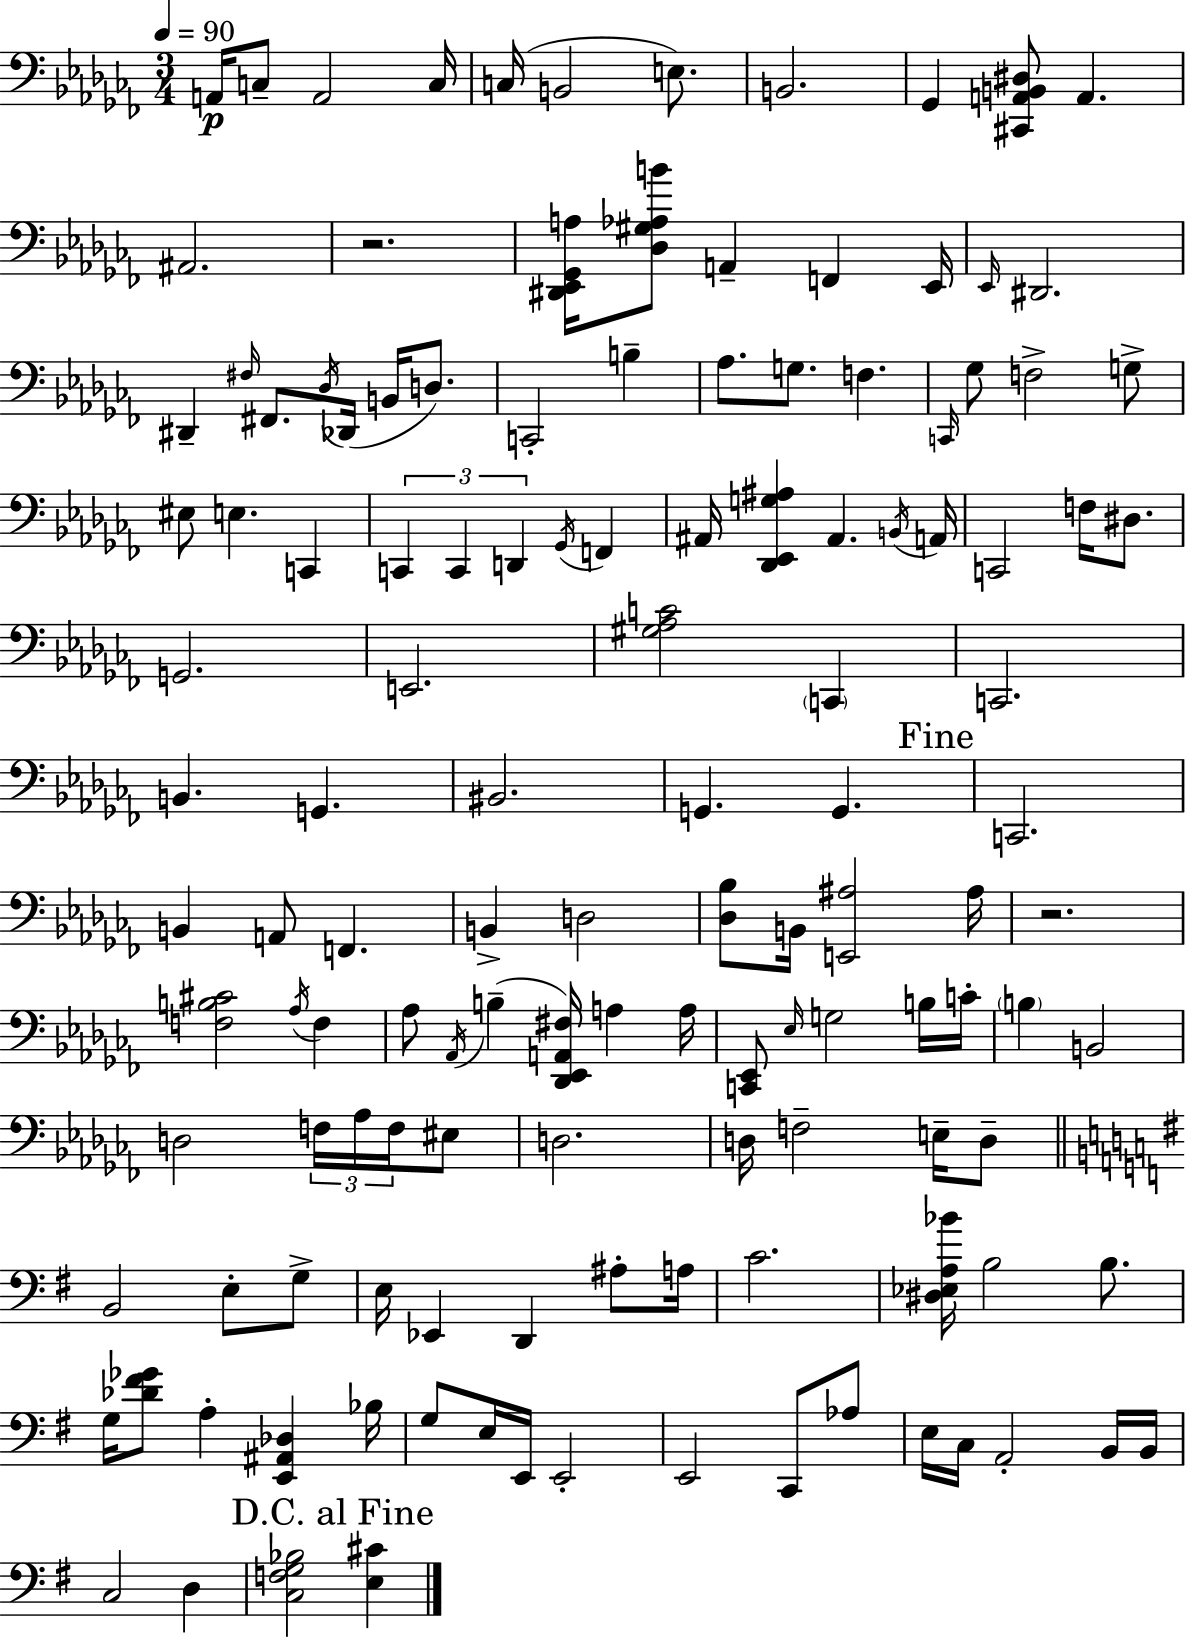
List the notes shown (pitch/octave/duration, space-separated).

A2/s C3/e A2/h C3/s C3/s B2/h E3/e. B2/h. Gb2/q [C#2,A2,B2,D#3]/e A2/q. A#2/h. R/h. [D#2,Eb2,Gb2,A3]/s [Db3,G#3,Ab3,B4]/e A2/q F2/q Eb2/s {Eb2/s} D#2/h. D#2/q {F#3/s} F#2/e. {Db3/s} Db2/s B2/s D3/e. C2/h B3/q Ab3/e. G3/e. F3/q. {C2/s} Gb3/e F3/h G3/e E#3/e E3/q. C2/q 3(C2/q C2/q D2/q) {Gb2/s} F2/q A#2/s [Db2,Eb2,G3,A#3]/q A#2/q. {B2/s} A2/s C2/h F3/s D#3/e. G2/h. E2/h. [G#3,Ab3,C4]/h C2/q C2/h. B2/q. G2/q. B#2/h. G2/q. G2/q. C2/h. B2/q A2/e F2/q. B2/q D3/h [Db3,Bb3]/e B2/s [E2,A#3]/h A#3/s R/h. [F3,B3,C#4]/h {Ab3/s} F3/q Ab3/e {Ab2/s} B3/q [Db2,Eb2,A2,F#3]/s A3/q A3/s [C2,Eb2]/e {Eb3/s} G3/h B3/s C4/s B3/q B2/h D3/h 3(F3/s Ab3/s F3/s) E#3/e D3/h. D3/s F3/h E3/s D3/e B2/h E3/e G3/e E3/s Eb2/q D2/q A#3/e A3/s C4/h. [D#3,Eb3,A3,Bb4]/s B3/h B3/e. G3/s [Db4,F#4,Gb4]/e A3/q [E2,A#2,Db3]/q Bb3/s G3/e E3/s E2/s E2/h E2/h C2/e Ab3/e E3/s C3/s A2/h B2/s B2/s C3/h D3/q [C3,F3,G3,Bb3]/h [E3,C#4]/q